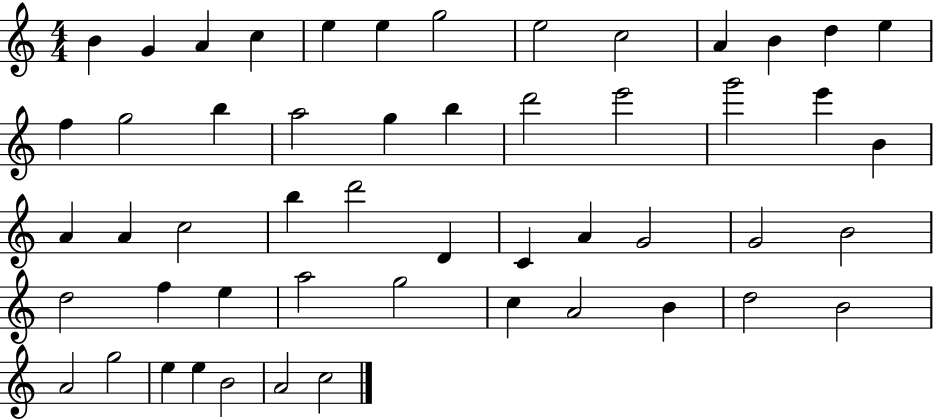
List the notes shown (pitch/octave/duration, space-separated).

B4/q G4/q A4/q C5/q E5/q E5/q G5/h E5/h C5/h A4/q B4/q D5/q E5/q F5/q G5/h B5/q A5/h G5/q B5/q D6/h E6/h G6/h E6/q B4/q A4/q A4/q C5/h B5/q D6/h D4/q C4/q A4/q G4/h G4/h B4/h D5/h F5/q E5/q A5/h G5/h C5/q A4/h B4/q D5/h B4/h A4/h G5/h E5/q E5/q B4/h A4/h C5/h